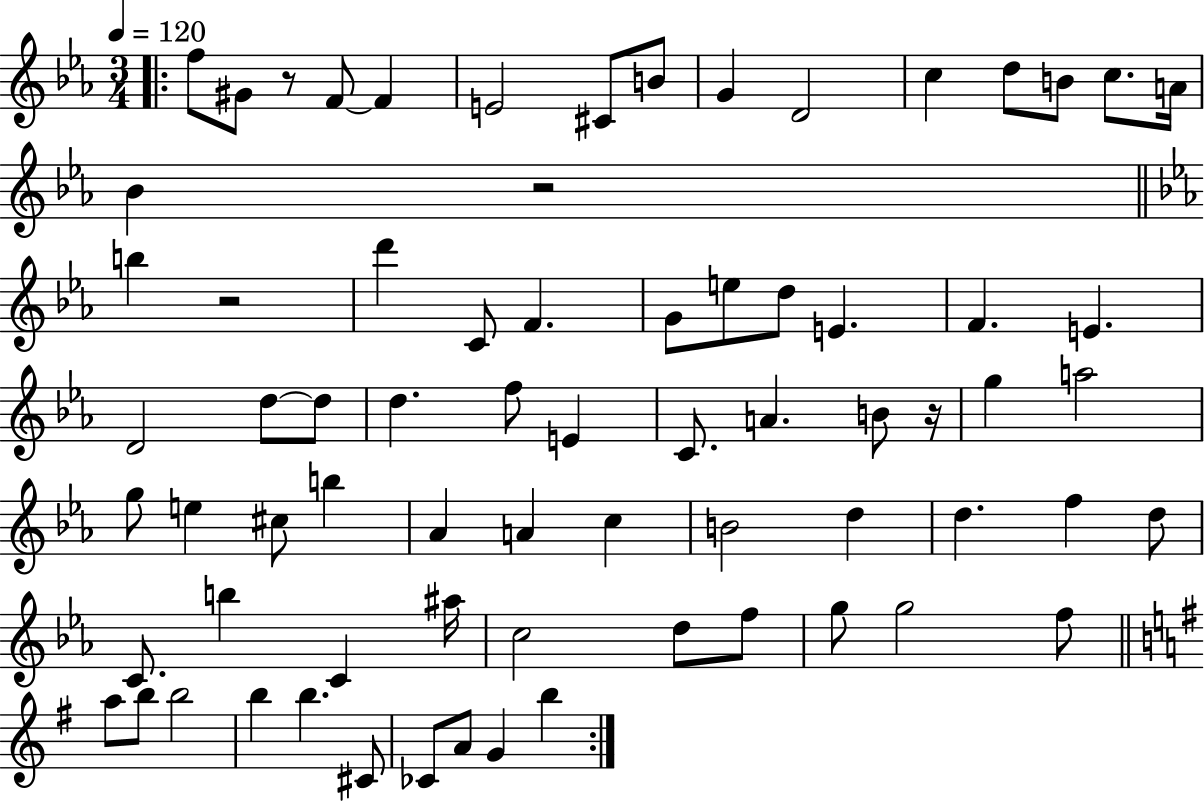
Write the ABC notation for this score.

X:1
T:
M:3/4
L:1/8
Q:1/4=120
K:Eb
|: f ^G z F- F2 | =E4 ^C =B | G2 D4 | c2 d =B c3/2 =A/2 |
B2 z4 ||
K:Cm
=b2 z4 | d'2 C F3 | G =e d =E3 | F3 =E3 |
D4 d- d | d3 f =E2 | C3/2 =A3 =B z/2 | g2 =a4 |
g =e2 ^c =b2 | A2 =A2 c2 | =B4 d2 | d3 f2 d |
C3/2 =b2 C2 ^a/2 | c4 d f | g g4 f ||
K:Em
a b b4 | b2 b3 ^C | _C A G2 b2 :|